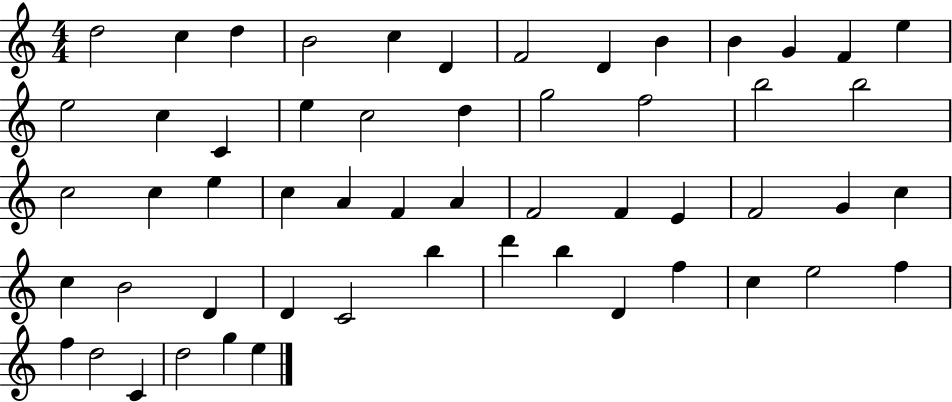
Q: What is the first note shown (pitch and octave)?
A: D5